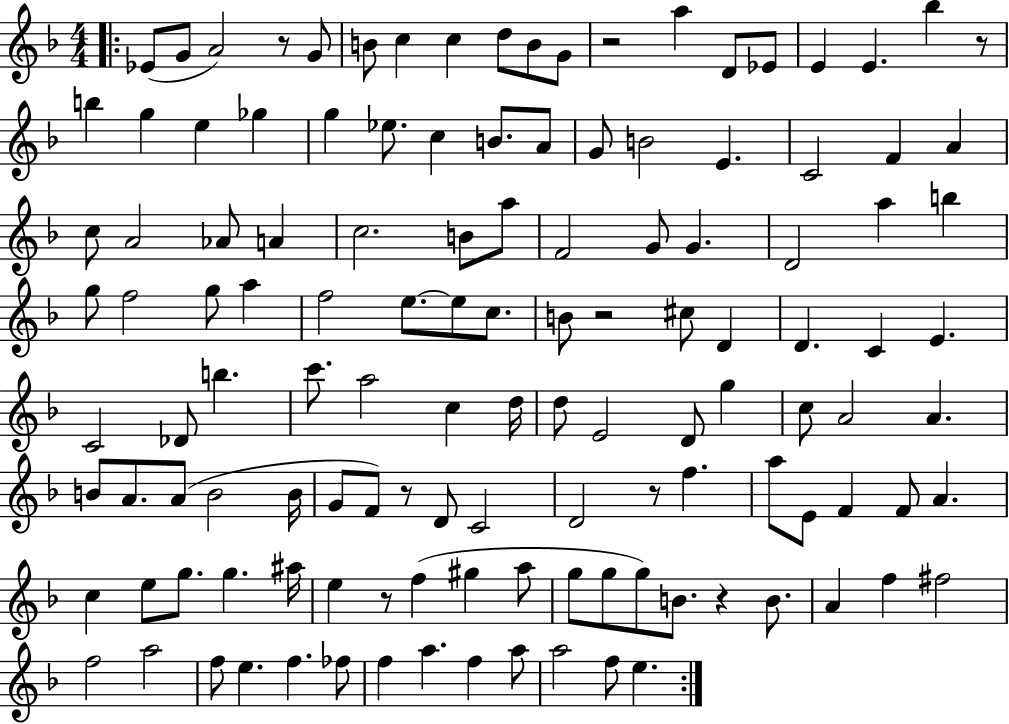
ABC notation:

X:1
T:
M:4/4
L:1/8
K:F
|: (_E G A4) z G | =B c2 c2 d =B G | z4 a2 D _E | E2 E3 b2 z |
=b2 g2 e2 _g2 | g2 _e3/2 c2 =B3/2 A | G =B4 E3 | C4 F2 A2 |
c A4 _A =A2 | c6 =B a | F4 G G3 | D4 a2 =b2 |
g f4 g a2 | f4 e3/2- e c3/2 | =B z4 ^c D2 | D3 C2 E3 |
C4 _D =b3 | c'3/2 a4 c2 d/2 | d E4 D g2 | c A4 A3 |
=B A3/2 (A =B4 =B/2 | G F) z D C4 | D4 z f3 | a E F2 F A3 |
c2 e g3/2 g3 ^a/2 | e2 z (f2 ^g2 a | g g g) =B3/2 z2 =B3/2 | A2 f2 ^f4 |
f4 a4 | f e3 f3 _f | f2 a3 f2 a | a4 f e3 :|